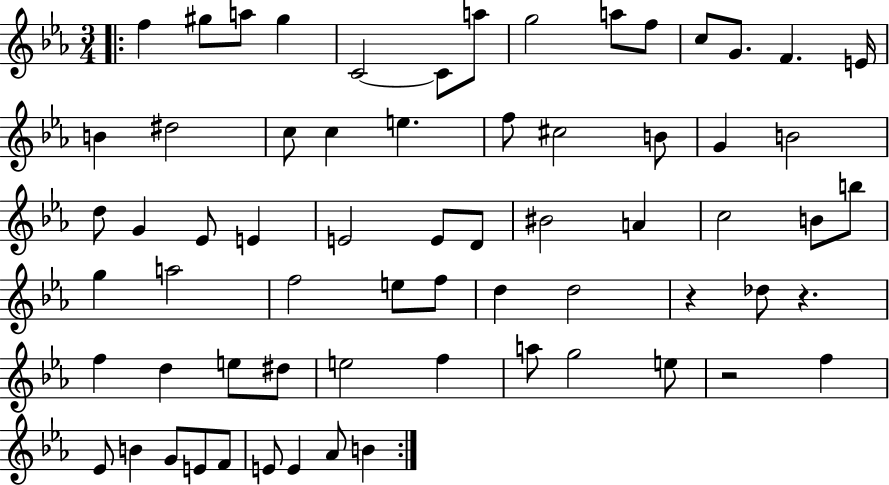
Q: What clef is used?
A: treble